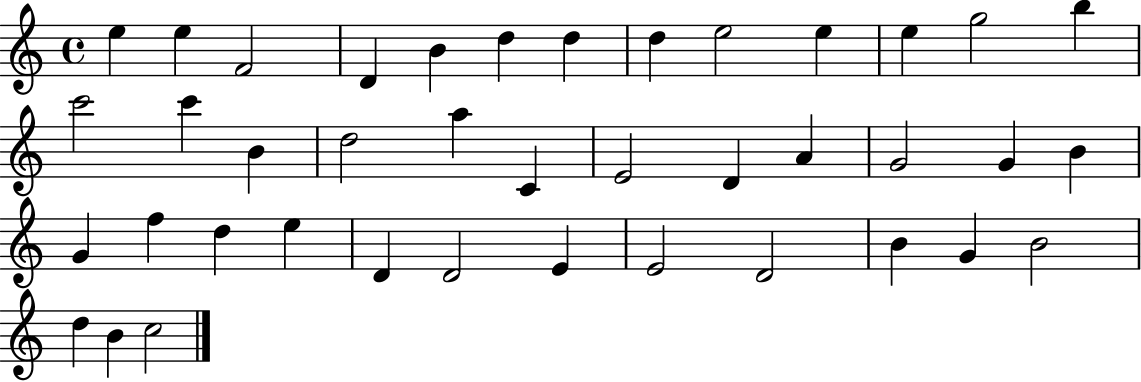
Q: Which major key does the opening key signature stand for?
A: C major